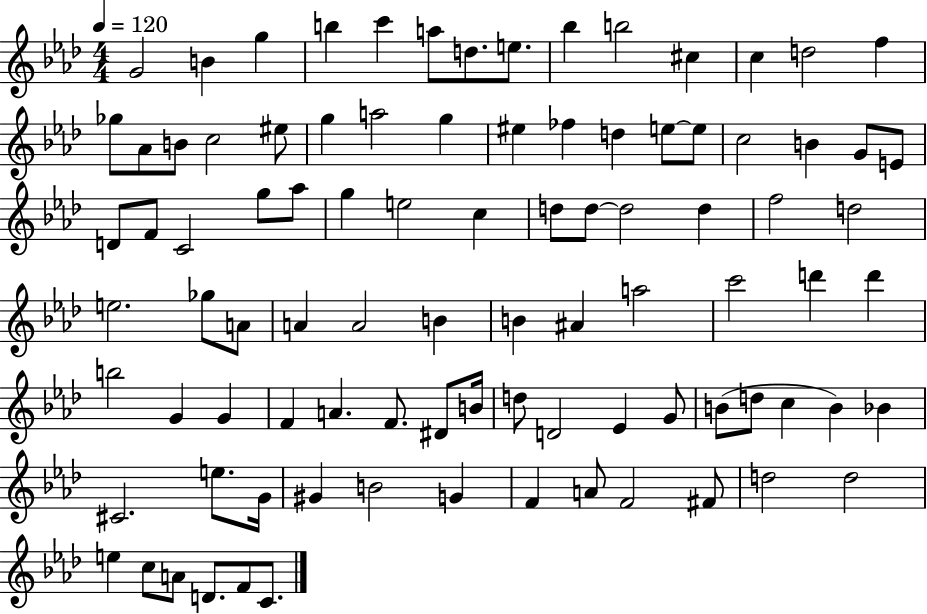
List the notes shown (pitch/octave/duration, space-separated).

G4/h B4/q G5/q B5/q C6/q A5/e D5/e. E5/e. Bb5/q B5/h C#5/q C5/q D5/h F5/q Gb5/e Ab4/e B4/e C5/h E#5/e G5/q A5/h G5/q E#5/q Fb5/q D5/q E5/e E5/e C5/h B4/q G4/e E4/e D4/e F4/e C4/h G5/e Ab5/e G5/q E5/h C5/q D5/e D5/e D5/h D5/q F5/h D5/h E5/h. Gb5/e A4/e A4/q A4/h B4/q B4/q A#4/q A5/h C6/h D6/q D6/q B5/h G4/q G4/q F4/q A4/q. F4/e. D#4/e B4/s D5/e D4/h Eb4/q G4/e B4/e D5/e C5/q B4/q Bb4/q C#4/h. E5/e. G4/s G#4/q B4/h G4/q F4/q A4/e F4/h F#4/e D5/h D5/h E5/q C5/e A4/e D4/e. F4/e C4/e.